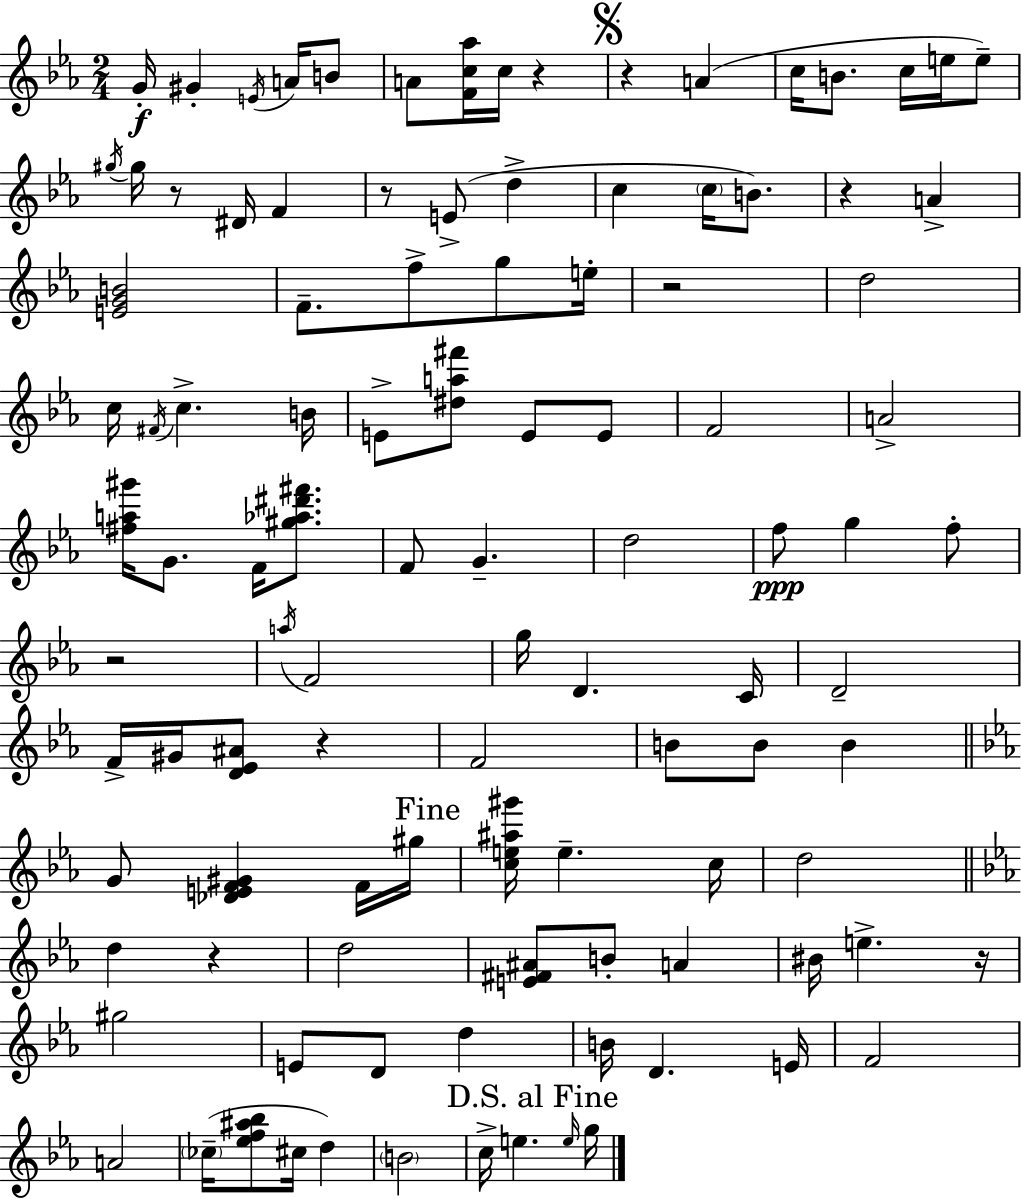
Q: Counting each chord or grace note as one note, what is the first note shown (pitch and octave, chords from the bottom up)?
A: G4